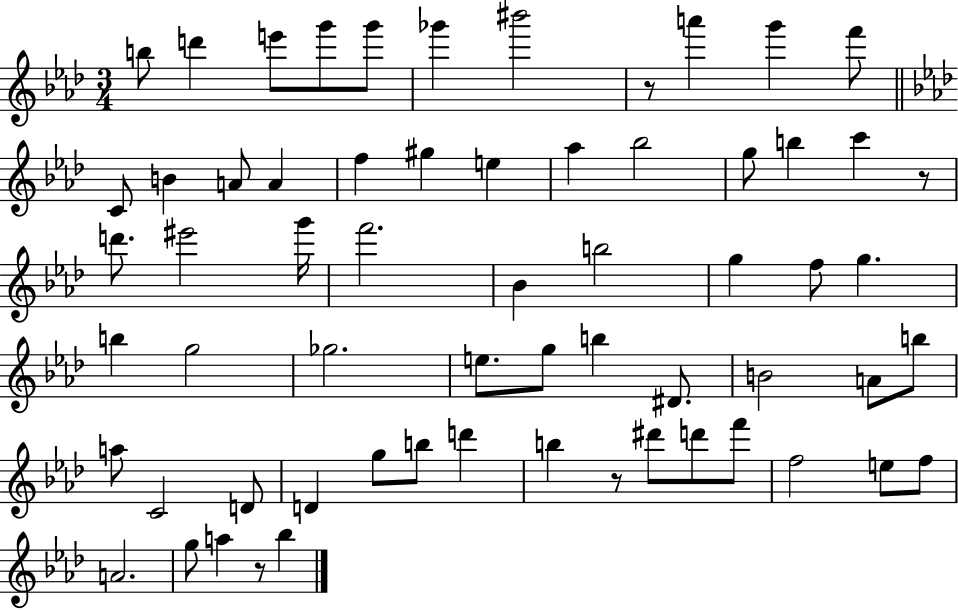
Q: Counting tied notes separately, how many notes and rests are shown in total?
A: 63